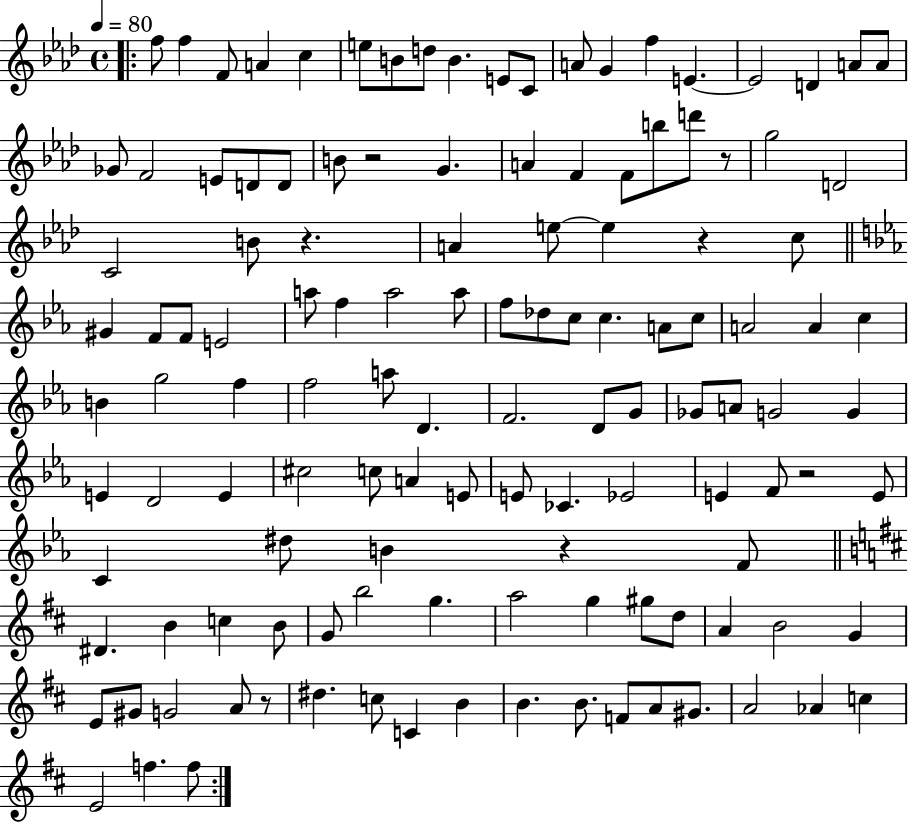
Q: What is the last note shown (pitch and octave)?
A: F5